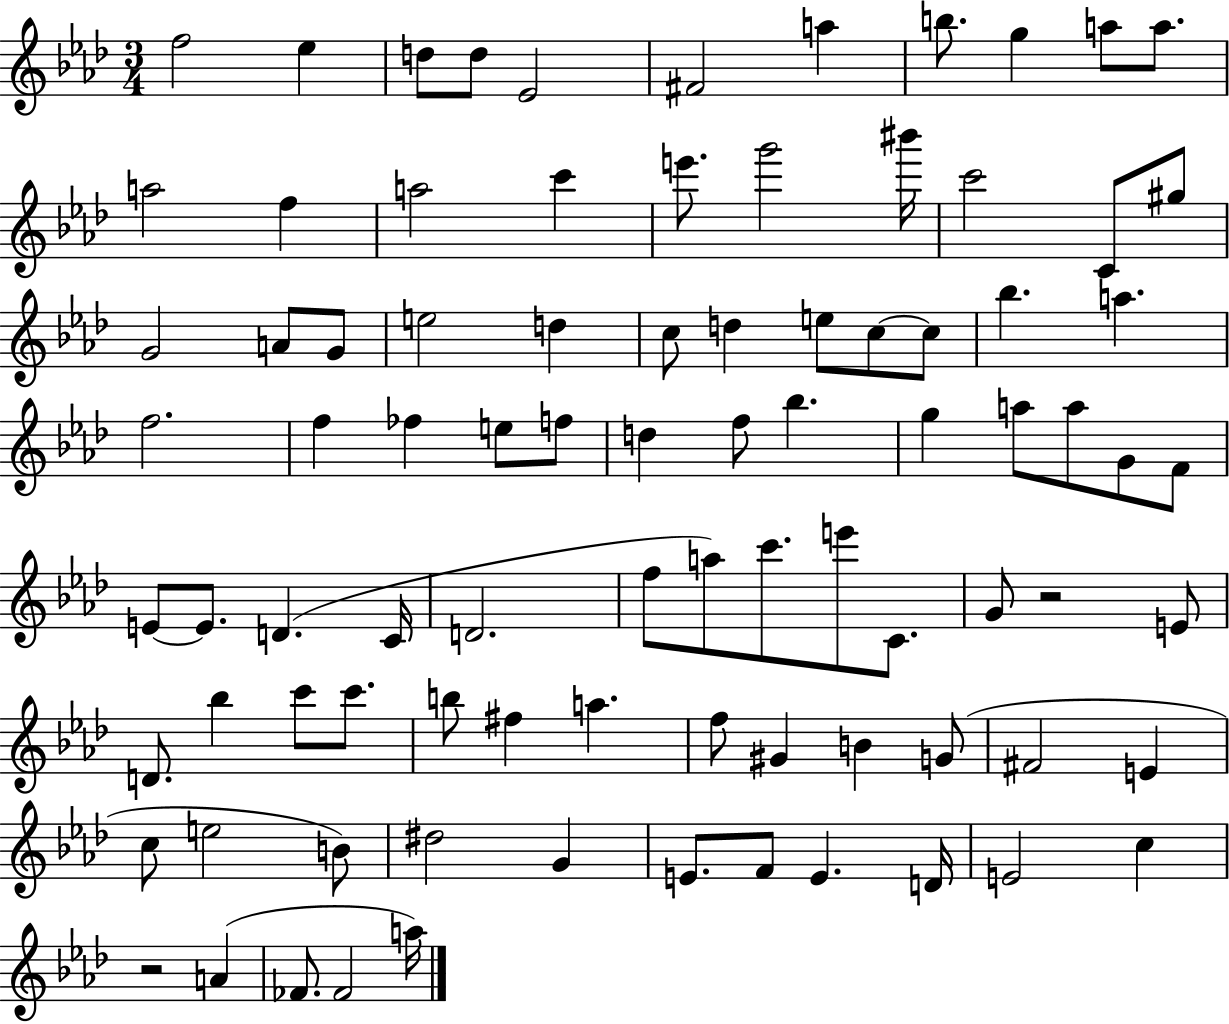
F5/h Eb5/q D5/e D5/e Eb4/h F#4/h A5/q B5/e. G5/q A5/e A5/e. A5/h F5/q A5/h C6/q E6/e. G6/h B#6/s C6/h C4/e G#5/e G4/h A4/e G4/e E5/h D5/q C5/e D5/q E5/e C5/e C5/e Bb5/q. A5/q. F5/h. F5/q Fb5/q E5/e F5/e D5/q F5/e Bb5/q. G5/q A5/e A5/e G4/e F4/e E4/e E4/e. D4/q. C4/s D4/h. F5/e A5/e C6/e. E6/e C4/e. G4/e R/h E4/e D4/e. Bb5/q C6/e C6/e. B5/e F#5/q A5/q. F5/e G#4/q B4/q G4/e F#4/h E4/q C5/e E5/h B4/e D#5/h G4/q E4/e. F4/e E4/q. D4/s E4/h C5/q R/h A4/q Fb4/e. Fb4/h A5/s